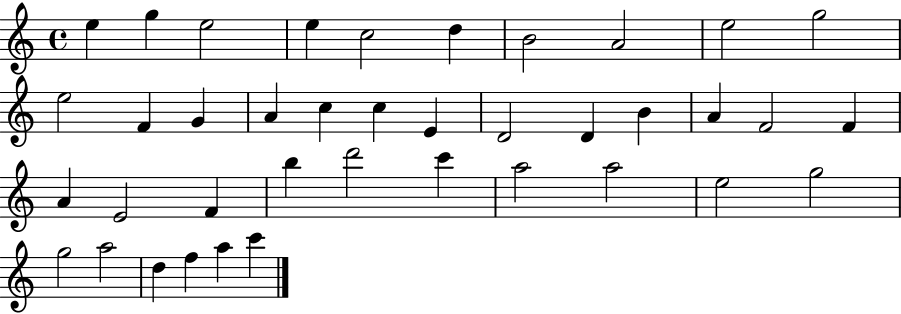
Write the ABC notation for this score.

X:1
T:
M:C
L:1/8
K:C
e2 g2 e4 | e2 c4 d2 | B4 A4 | e4 g4 |
e4 F2 G2 | A2 c2 c2 E2 | D4 D2 B2 | A2 F4 F2 |
A2 E4 F2 | b2 d'4 c'2 | a4 a4 | e4 g4 |
g4 a4 | d2 f2 a2 c'2 |]